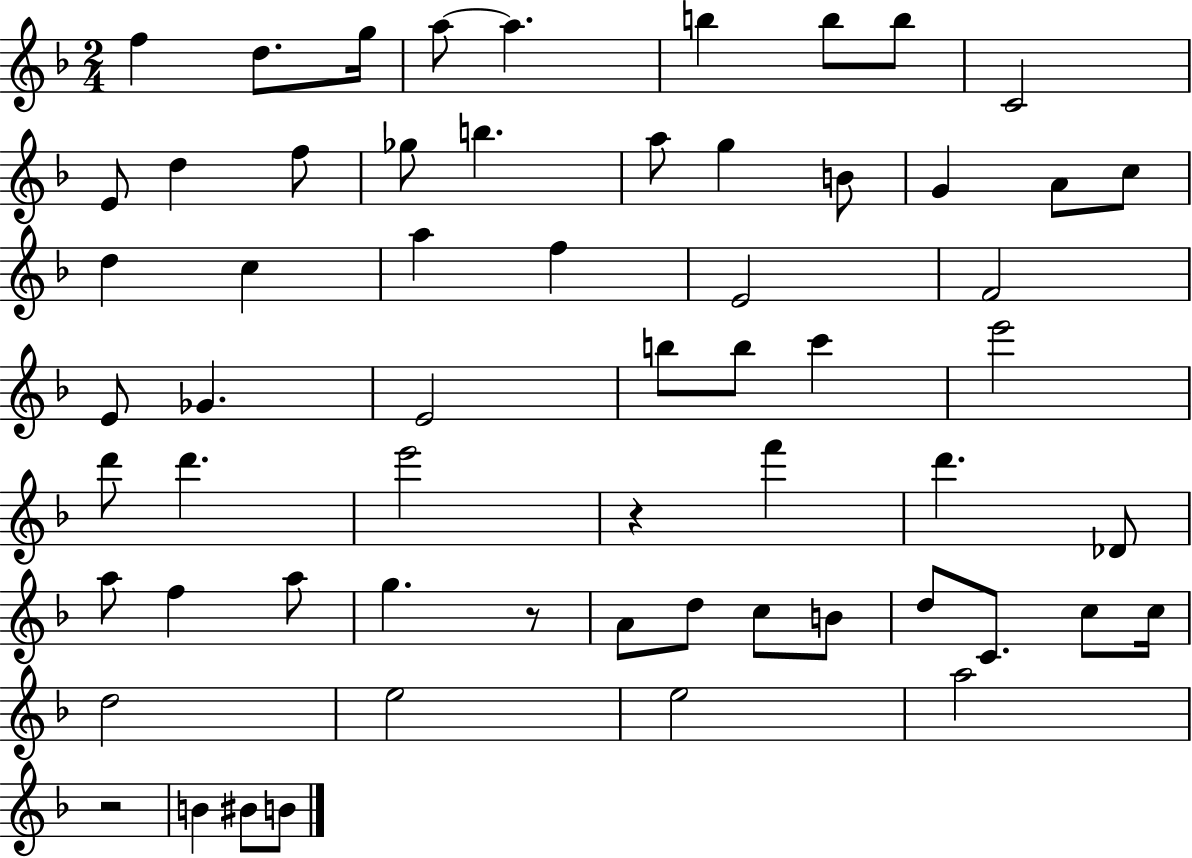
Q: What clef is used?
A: treble